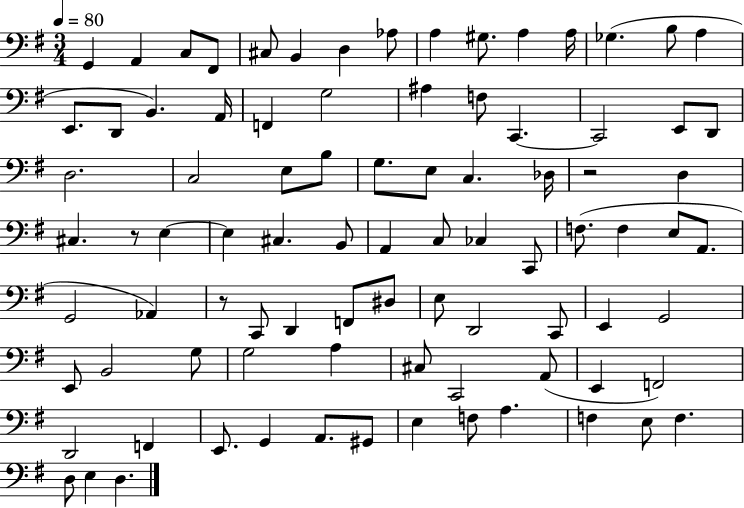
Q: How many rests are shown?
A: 3